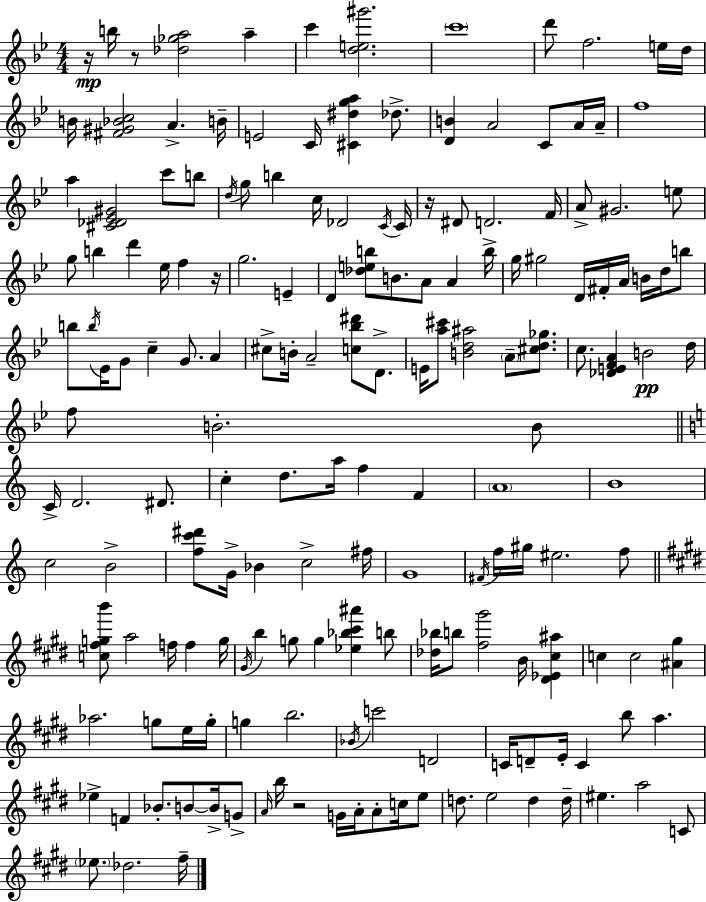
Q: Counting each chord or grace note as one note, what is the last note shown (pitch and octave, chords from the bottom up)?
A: F#5